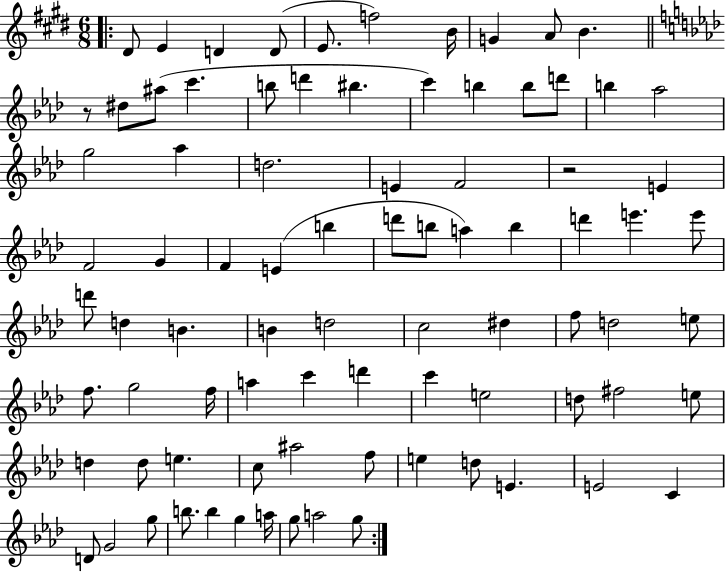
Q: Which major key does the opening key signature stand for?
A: E major